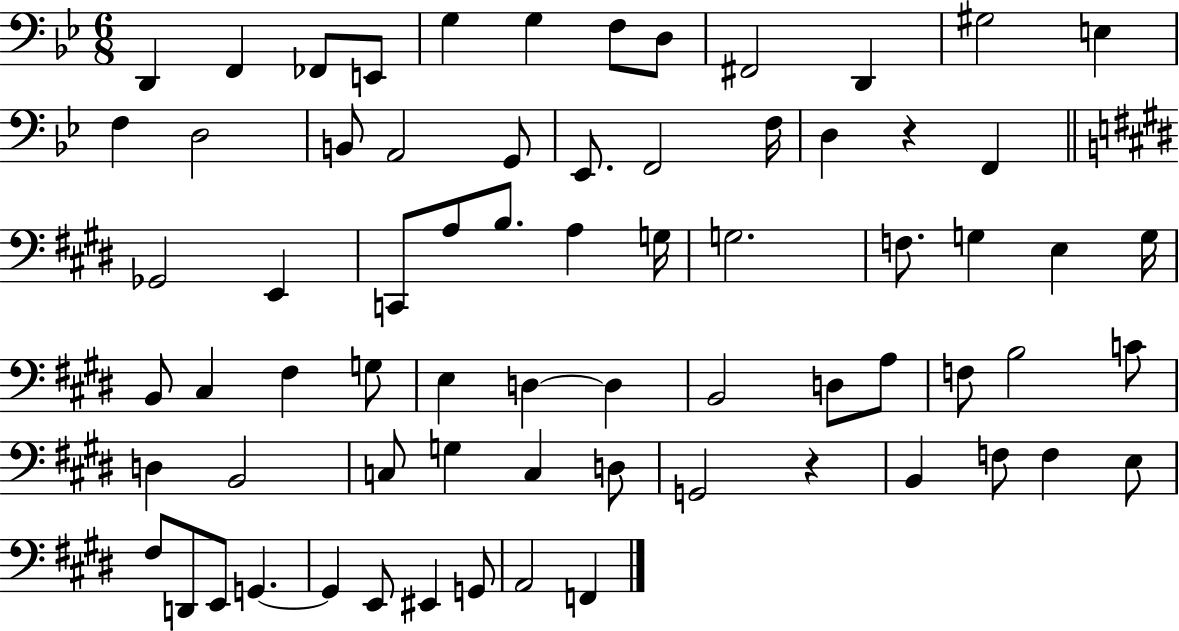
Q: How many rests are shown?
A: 2